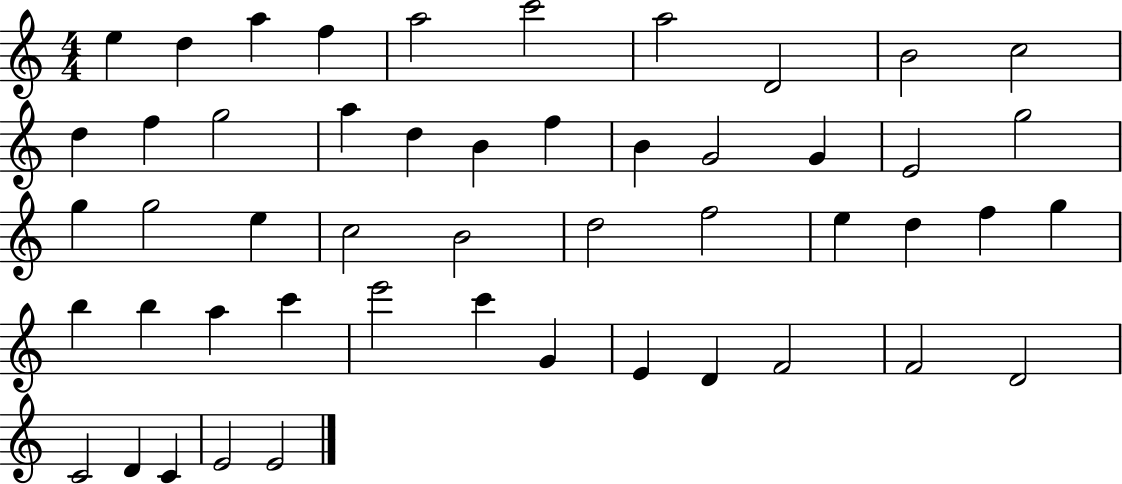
X:1
T:
M:4/4
L:1/8
K:C
e2 d2 a2 f2 | a4 c'4 | a4 D4 | B4 c4 |
d2 f2 g4 | a2 d2 B2 f2 | B2 G4 G2 | E4 g4 |
g2 g4 e2 | c4 B4 | d4 f4 | e2 d2 f2 g2 |
b2 b2 a2 c'2 | e'4 c'2 G2 | E2 D2 F4 | F4 D4 |
C4 D2 C2 | E4 E4 |]